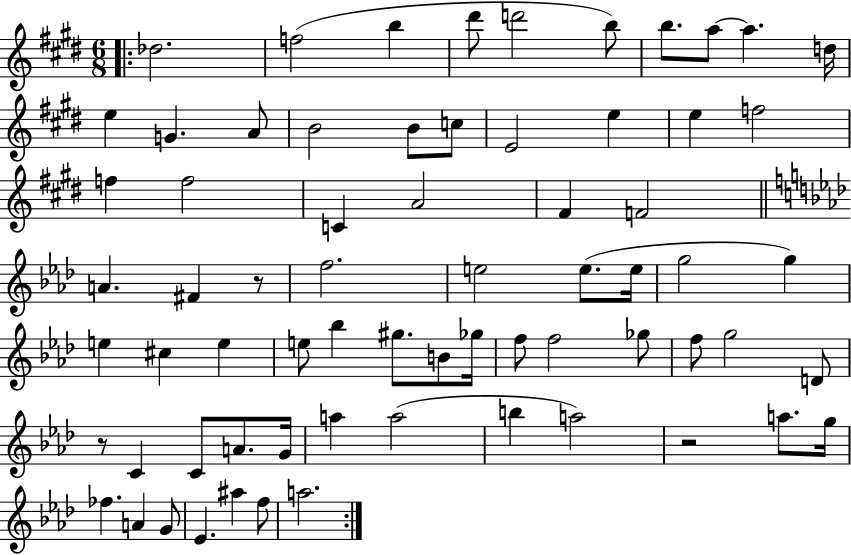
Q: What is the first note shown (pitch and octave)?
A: Db5